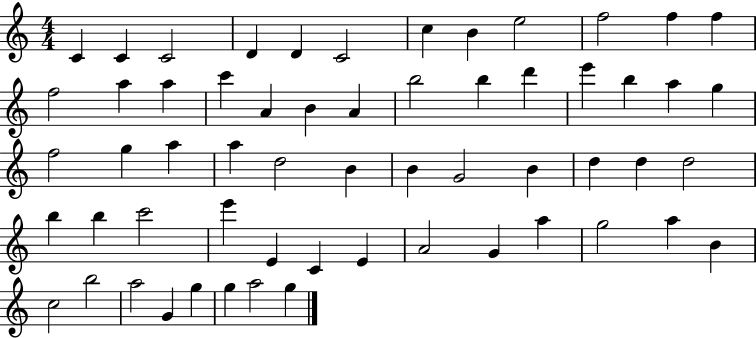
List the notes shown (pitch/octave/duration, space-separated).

C4/q C4/q C4/h D4/q D4/q C4/h C5/q B4/q E5/h F5/h F5/q F5/q F5/h A5/q A5/q C6/q A4/q B4/q A4/q B5/h B5/q D6/q E6/q B5/q A5/q G5/q F5/h G5/q A5/q A5/q D5/h B4/q B4/q G4/h B4/q D5/q D5/q D5/h B5/q B5/q C6/h E6/q E4/q C4/q E4/q A4/h G4/q A5/q G5/h A5/q B4/q C5/h B5/h A5/h G4/q G5/q G5/q A5/h G5/q